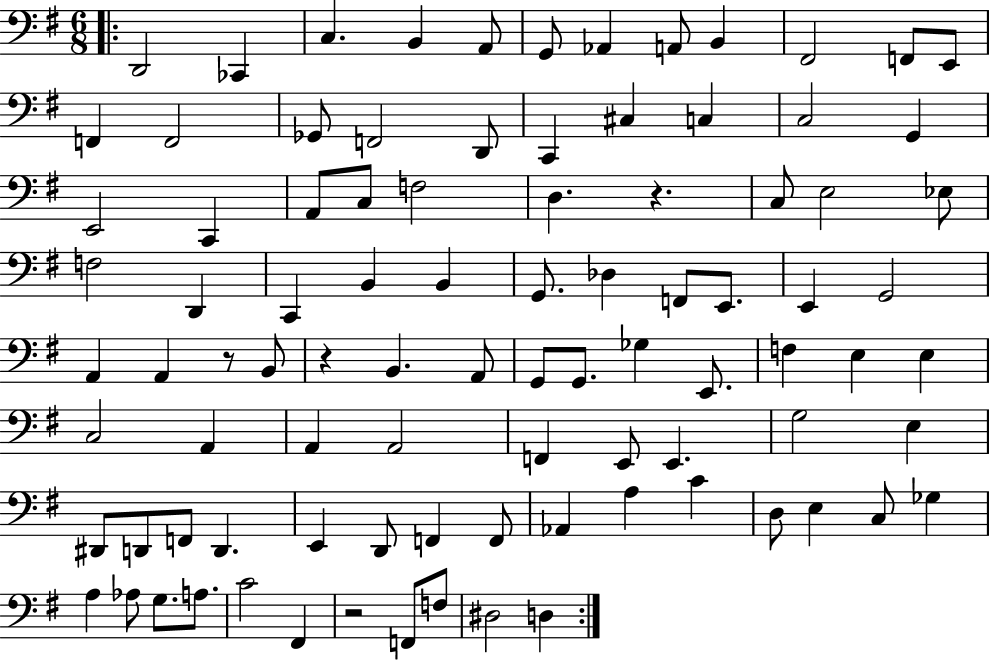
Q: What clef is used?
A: bass